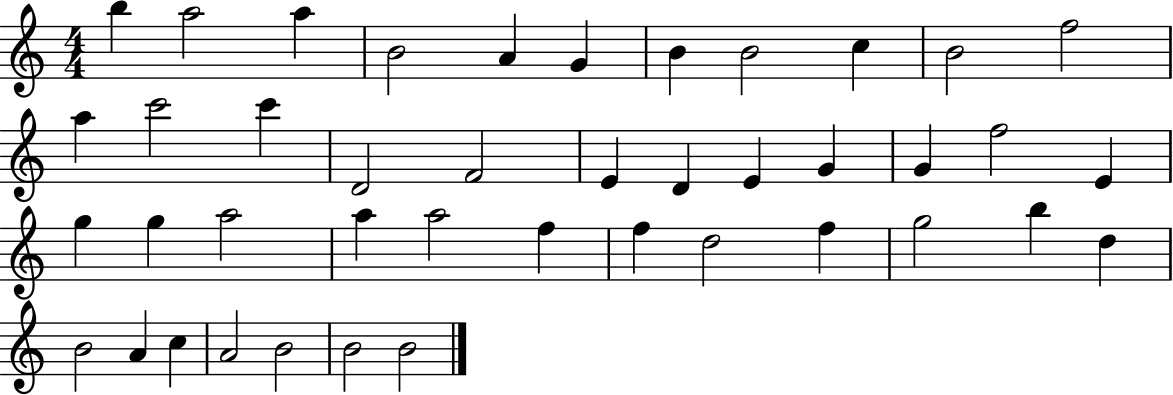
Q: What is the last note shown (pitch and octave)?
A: B4